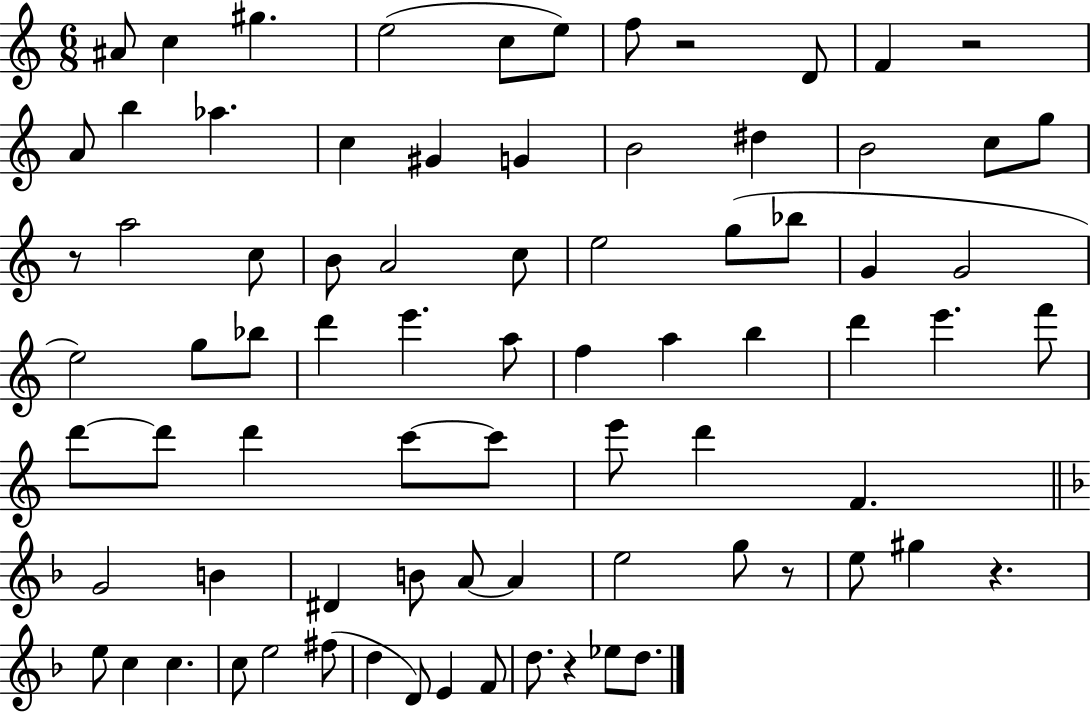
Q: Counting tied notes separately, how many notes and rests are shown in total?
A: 79